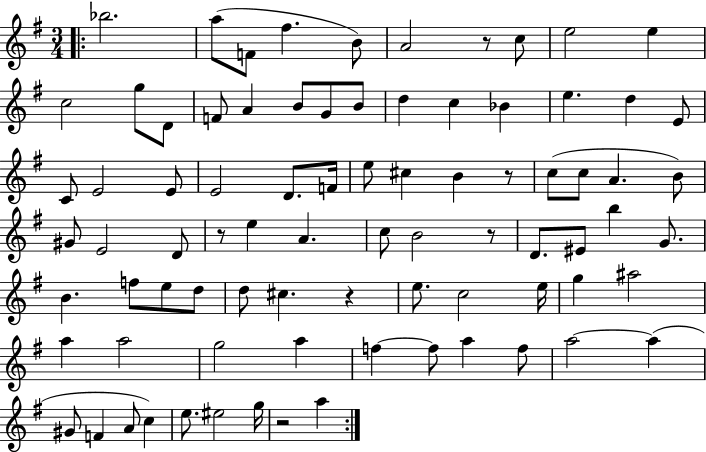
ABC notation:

X:1
T:
M:3/4
L:1/8
K:G
|: _b6 | (a =F ^f3 B) | A4 z c | e4 e2 |
c4 g D | =F A2 B G B | d2 c2 _B2 | e3 d2 E |
C E4 E | E4 D3/2 =F/2 | e ^c2 B2 z | (c c A3 B) |
^G E4 D | z e2 A3 | c B4 z | D3/2 ^E b2 G3/2 |
B3 =f e d | d ^c3 z2 | e3/2 c4 e/2 | g2 ^a4 |
a2 a4 | g4 a2 | =f2- =f a2 =f | a4- (a2 |
^G =F2 A c2) | e3/2 ^e4 g/2 | z4 a2 :|